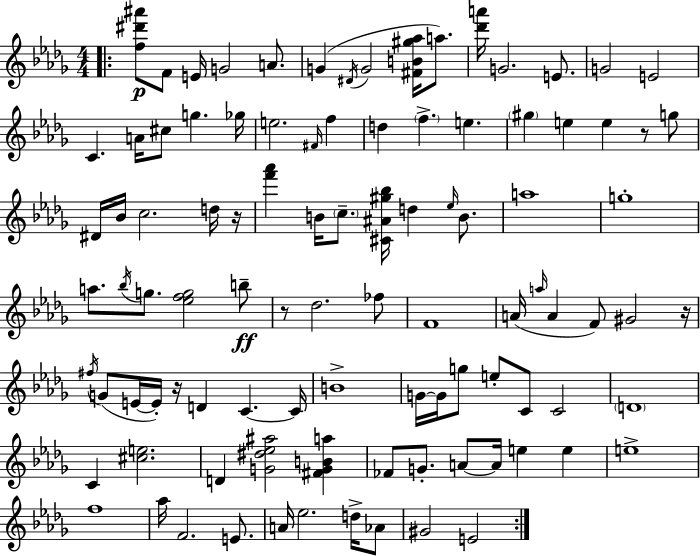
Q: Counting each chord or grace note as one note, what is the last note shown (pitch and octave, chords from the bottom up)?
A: E4